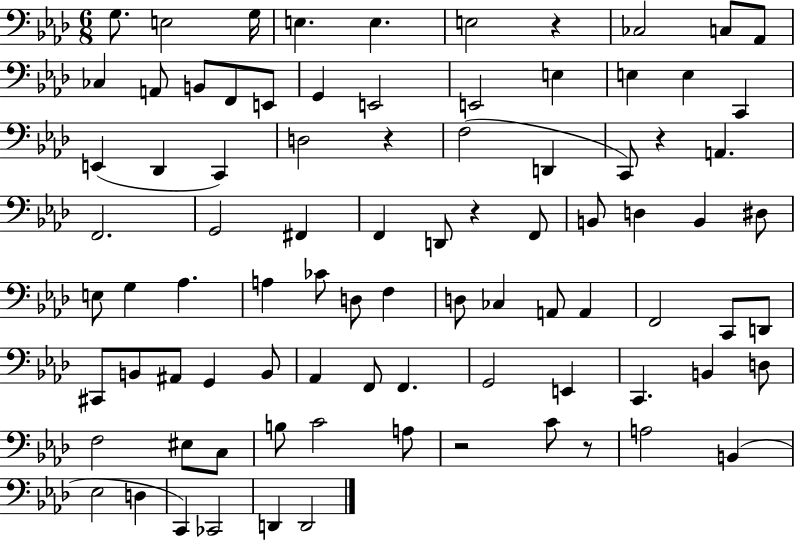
{
  \clef bass
  \numericTimeSignature
  \time 6/8
  \key aes \major
  g8. e2 g16 | e4. e4. | e2 r4 | ces2 c8 aes,8 | \break ces4 a,8 b,8 f,8 e,8 | g,4 e,2 | e,2 e4 | e4 e4 c,4 | \break e,4( des,4 c,4) | d2 r4 | f2( d,4 | c,8) r4 a,4. | \break f,2. | g,2 fis,4 | f,4 d,8 r4 f,8 | b,8 d4 b,4 dis8 | \break e8 g4 aes4. | a4 ces'8 d8 f4 | d8 ces4 a,8 a,4 | f,2 c,8 d,8 | \break cis,8 b,8 ais,8 g,4 b,8 | aes,4 f,8 f,4. | g,2 e,4 | c,4. b,4 d8 | \break f2 eis8 c8 | b8 c'2 a8 | r2 c'8 r8 | a2 b,4( | \break ees2 d4 | c,4) ces,2 | d,4 d,2 | \bar "|."
}